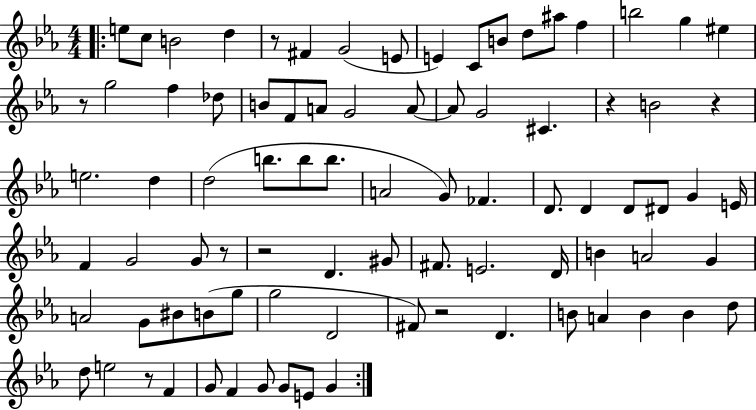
X:1
T:
M:4/4
L:1/8
K:Eb
|: =e c =B4 d2 | z ^F2 (G4 =E | =E2) C =B d ^a f2 | =b4 g2 ^e2 |
z g4 f2 _d | =B F =A G4 =A- | =A G4 ^C3 | z2 =B4 z2 |
=e6 d2 | (d4 =b3/2 =b =b3/2 | =A4 G) _F3 | D3/2 D2 D ^D G2 =E/2 |
F2 G4 G z | z4 D3 ^G | ^F3/2 =E6 D/2 | =B2 =A4 G2 |
=A4 G ^B (=B g | g4 D4 | ^F) z4 D3 | =B =A2 =B2 =B2 d |
d =e4 z F2 | G F2 G G =E G2 :|